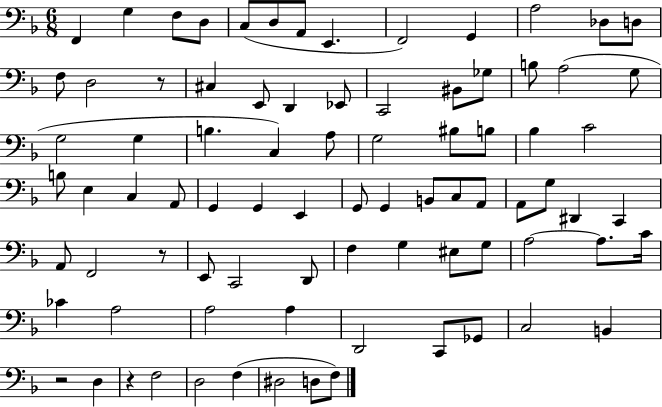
{
  \clef bass
  \numericTimeSignature
  \time 6/8
  \key f \major
  f,4 g4 f8 d8 | c8( d8 a,8 e,4. | f,2) g,4 | a2 des8 d8 | \break f8 d2 r8 | cis4 e,8 d,4 ees,8 | c,2 bis,8 ges8 | b8 a2( g8 | \break g2 g4 | b4. c4) a8 | g2 bis8 b8 | bes4 c'2 | \break b8 e4 c4 a,8 | g,4 g,4 e,4 | g,8 g,4 b,8 c8 a,8 | a,8 g8 dis,4 c,4 | \break a,8 f,2 r8 | e,8 c,2 d,8 | f4 g4 eis8 g8 | a2~ a8. c'16 | \break ces'4 a2 | a2 a4 | d,2 c,8 ges,8 | c2 b,4 | \break r2 d4 | r4 f2 | d2 f4( | dis2 d8 f8) | \break \bar "|."
}